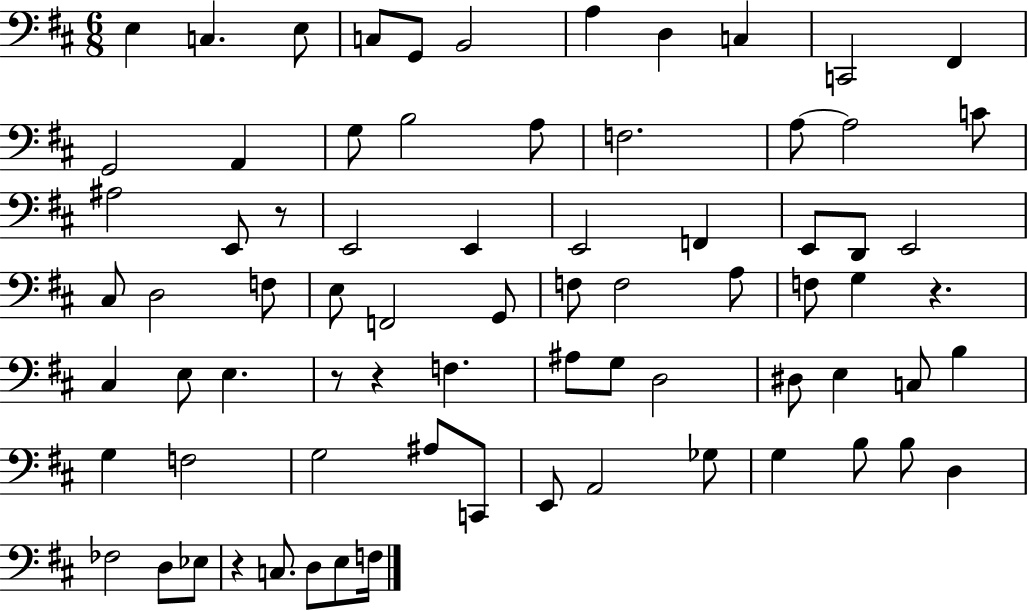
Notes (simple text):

E3/q C3/q. E3/e C3/e G2/e B2/h A3/q D3/q C3/q C2/h F#2/q G2/h A2/q G3/e B3/h A3/e F3/h. A3/e A3/h C4/e A#3/h E2/e R/e E2/h E2/q E2/h F2/q E2/e D2/e E2/h C#3/e D3/h F3/e E3/e F2/h G2/e F3/e F3/h A3/e F3/e G3/q R/q. C#3/q E3/e E3/q. R/e R/q F3/q. A#3/e G3/e D3/h D#3/e E3/q C3/e B3/q G3/q F3/h G3/h A#3/e C2/e E2/e A2/h Gb3/e G3/q B3/e B3/e D3/q Fb3/h D3/e Eb3/e R/q C3/e. D3/e E3/e F3/s